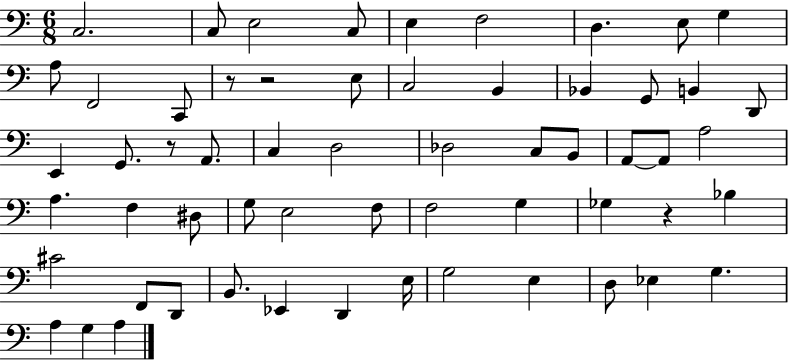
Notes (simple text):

C3/h. C3/e E3/h C3/e E3/q F3/h D3/q. E3/e G3/q A3/e F2/h C2/e R/e R/h E3/e C3/h B2/q Bb2/q G2/e B2/q D2/e E2/q G2/e. R/e A2/e. C3/q D3/h Db3/h C3/e B2/e A2/e A2/e A3/h A3/q. F3/q D#3/e G3/e E3/h F3/e F3/h G3/q Gb3/q R/q Bb3/q C#4/h F2/e D2/e B2/e. Eb2/q D2/q E3/s G3/h E3/q D3/e Eb3/q G3/q. A3/q G3/q A3/q